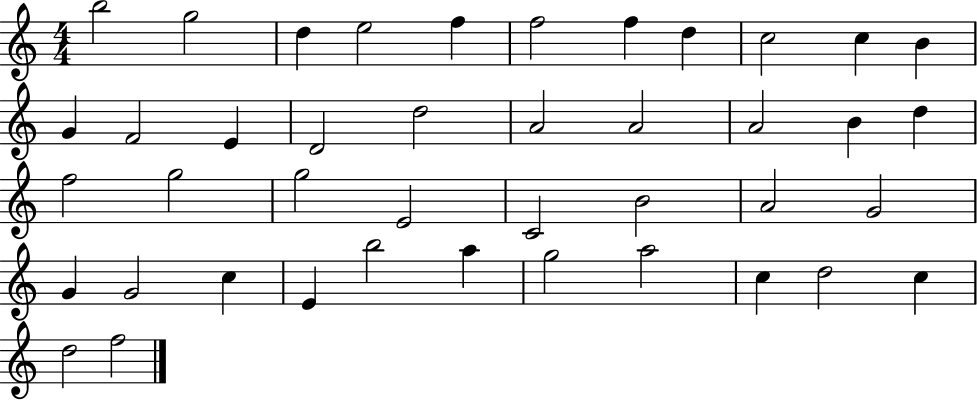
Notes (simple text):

B5/h G5/h D5/q E5/h F5/q F5/h F5/q D5/q C5/h C5/q B4/q G4/q F4/h E4/q D4/h D5/h A4/h A4/h A4/h B4/q D5/q F5/h G5/h G5/h E4/h C4/h B4/h A4/h G4/h G4/q G4/h C5/q E4/q B5/h A5/q G5/h A5/h C5/q D5/h C5/q D5/h F5/h